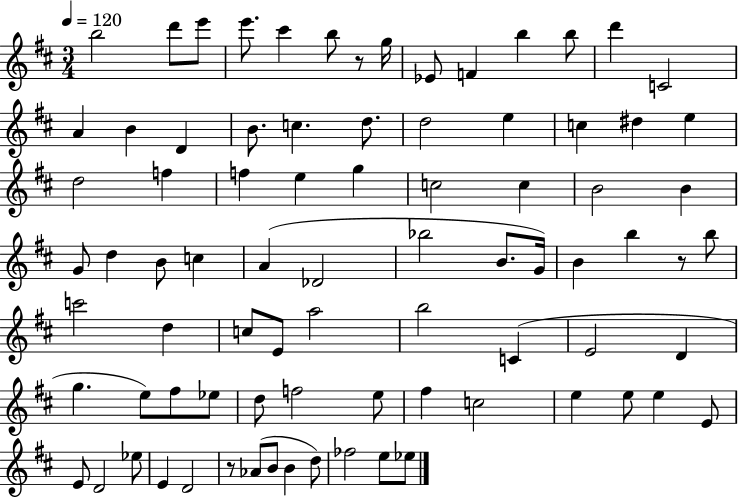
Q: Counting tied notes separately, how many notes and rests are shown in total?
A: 82